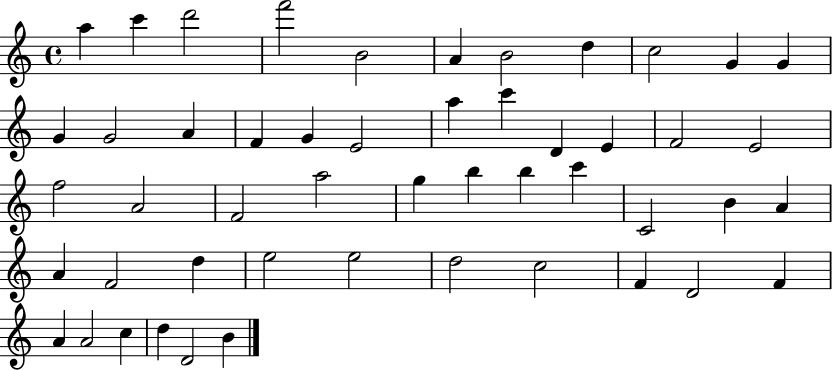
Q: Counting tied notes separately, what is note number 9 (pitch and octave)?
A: C5